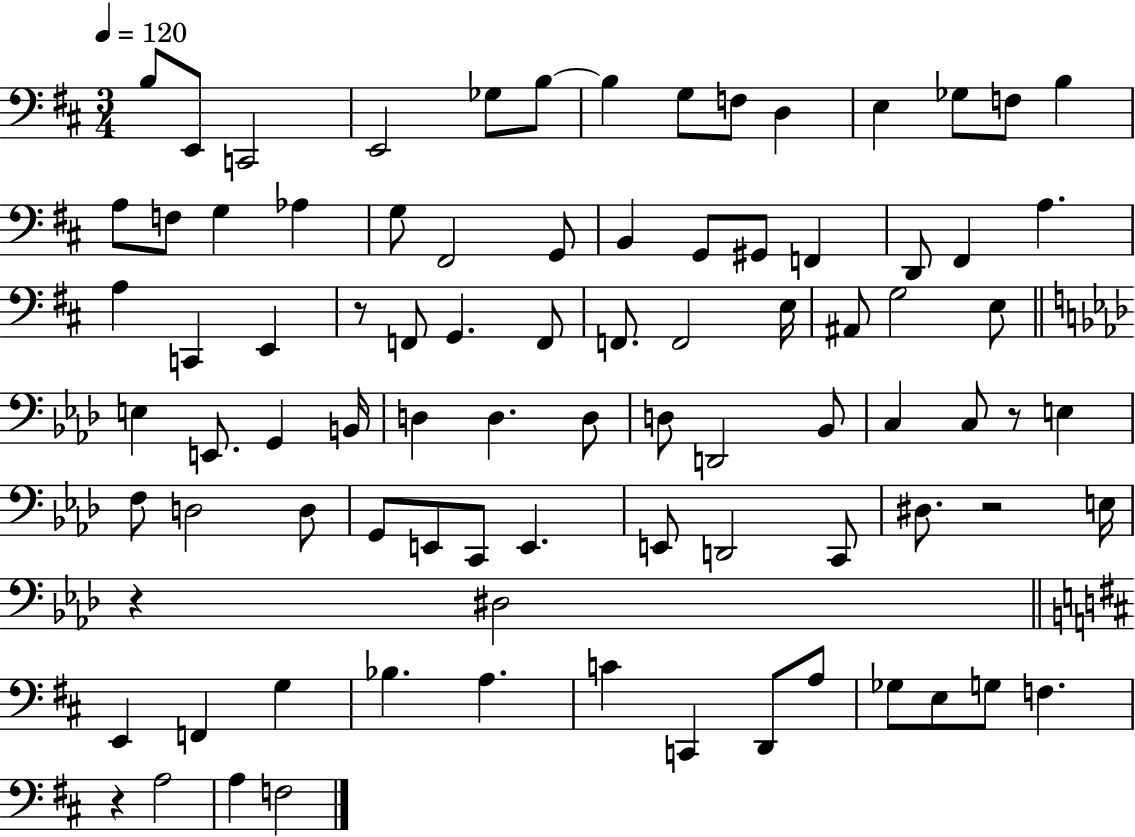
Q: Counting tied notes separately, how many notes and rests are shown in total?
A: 87